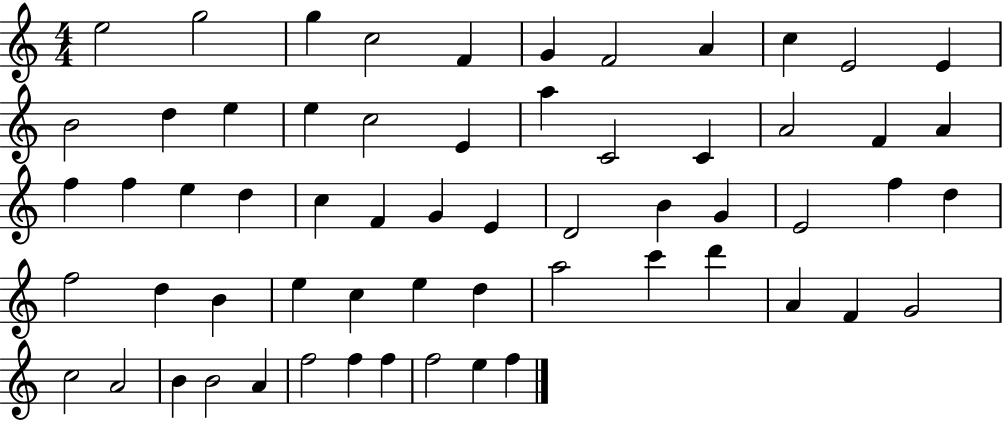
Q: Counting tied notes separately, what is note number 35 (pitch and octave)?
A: E4